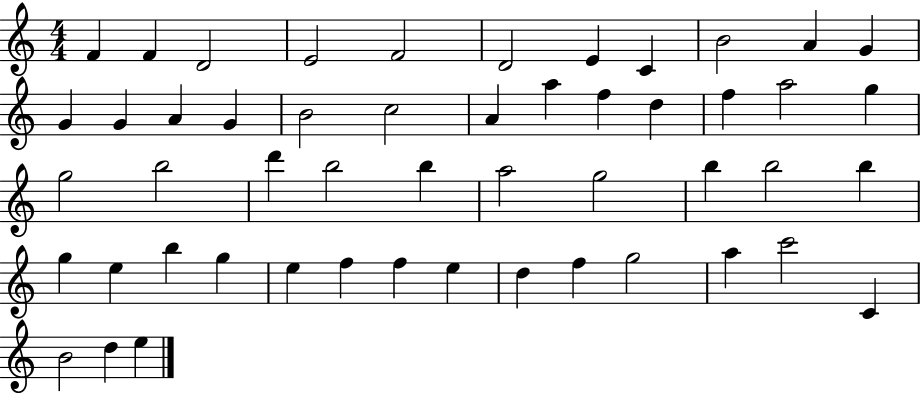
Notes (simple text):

F4/q F4/q D4/h E4/h F4/h D4/h E4/q C4/q B4/h A4/q G4/q G4/q G4/q A4/q G4/q B4/h C5/h A4/q A5/q F5/q D5/q F5/q A5/h G5/q G5/h B5/h D6/q B5/h B5/q A5/h G5/h B5/q B5/h B5/q G5/q E5/q B5/q G5/q E5/q F5/q F5/q E5/q D5/q F5/q G5/h A5/q C6/h C4/q B4/h D5/q E5/q